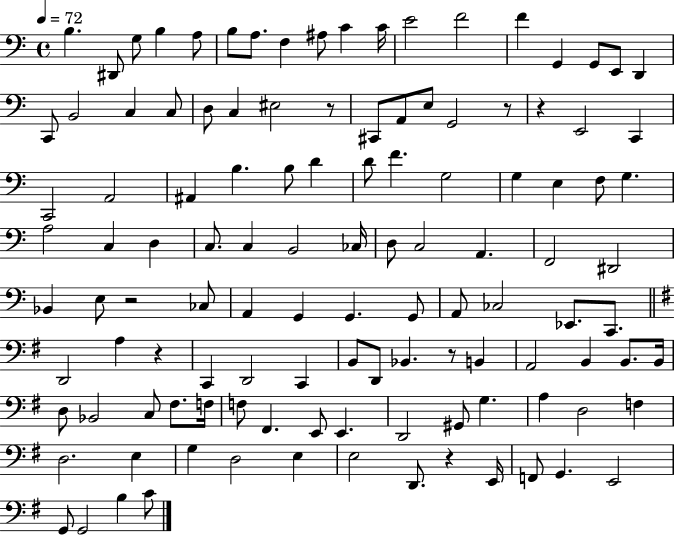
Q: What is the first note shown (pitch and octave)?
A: B3